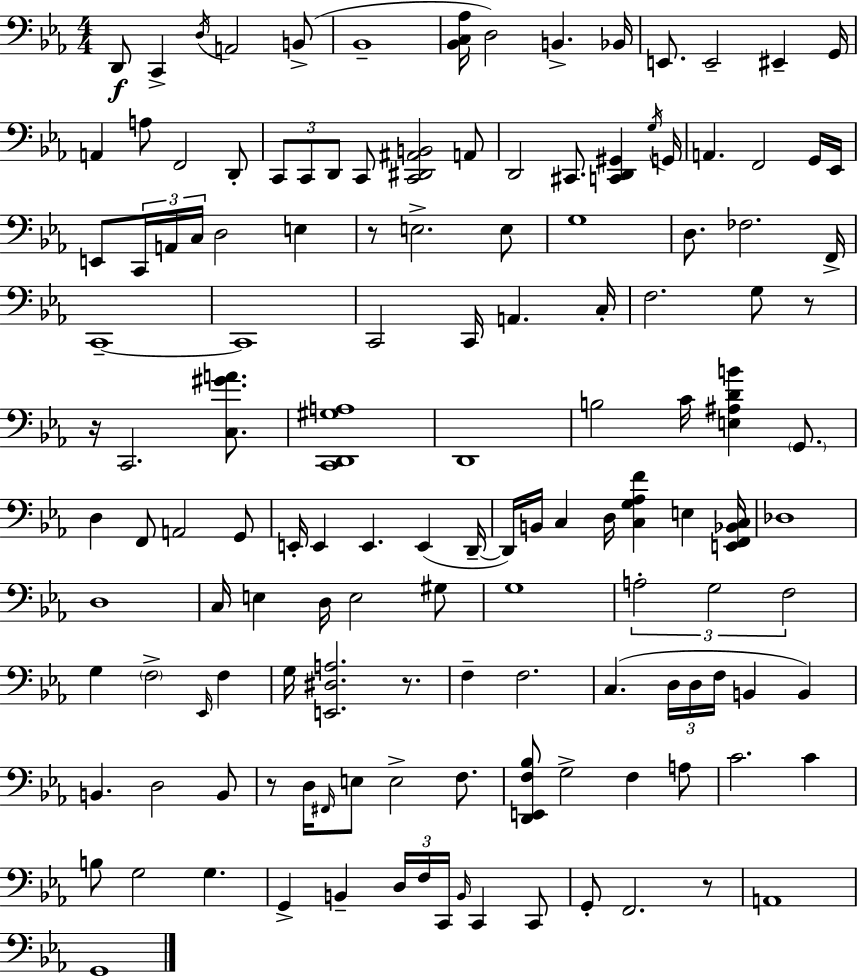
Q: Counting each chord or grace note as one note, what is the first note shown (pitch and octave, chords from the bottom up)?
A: D2